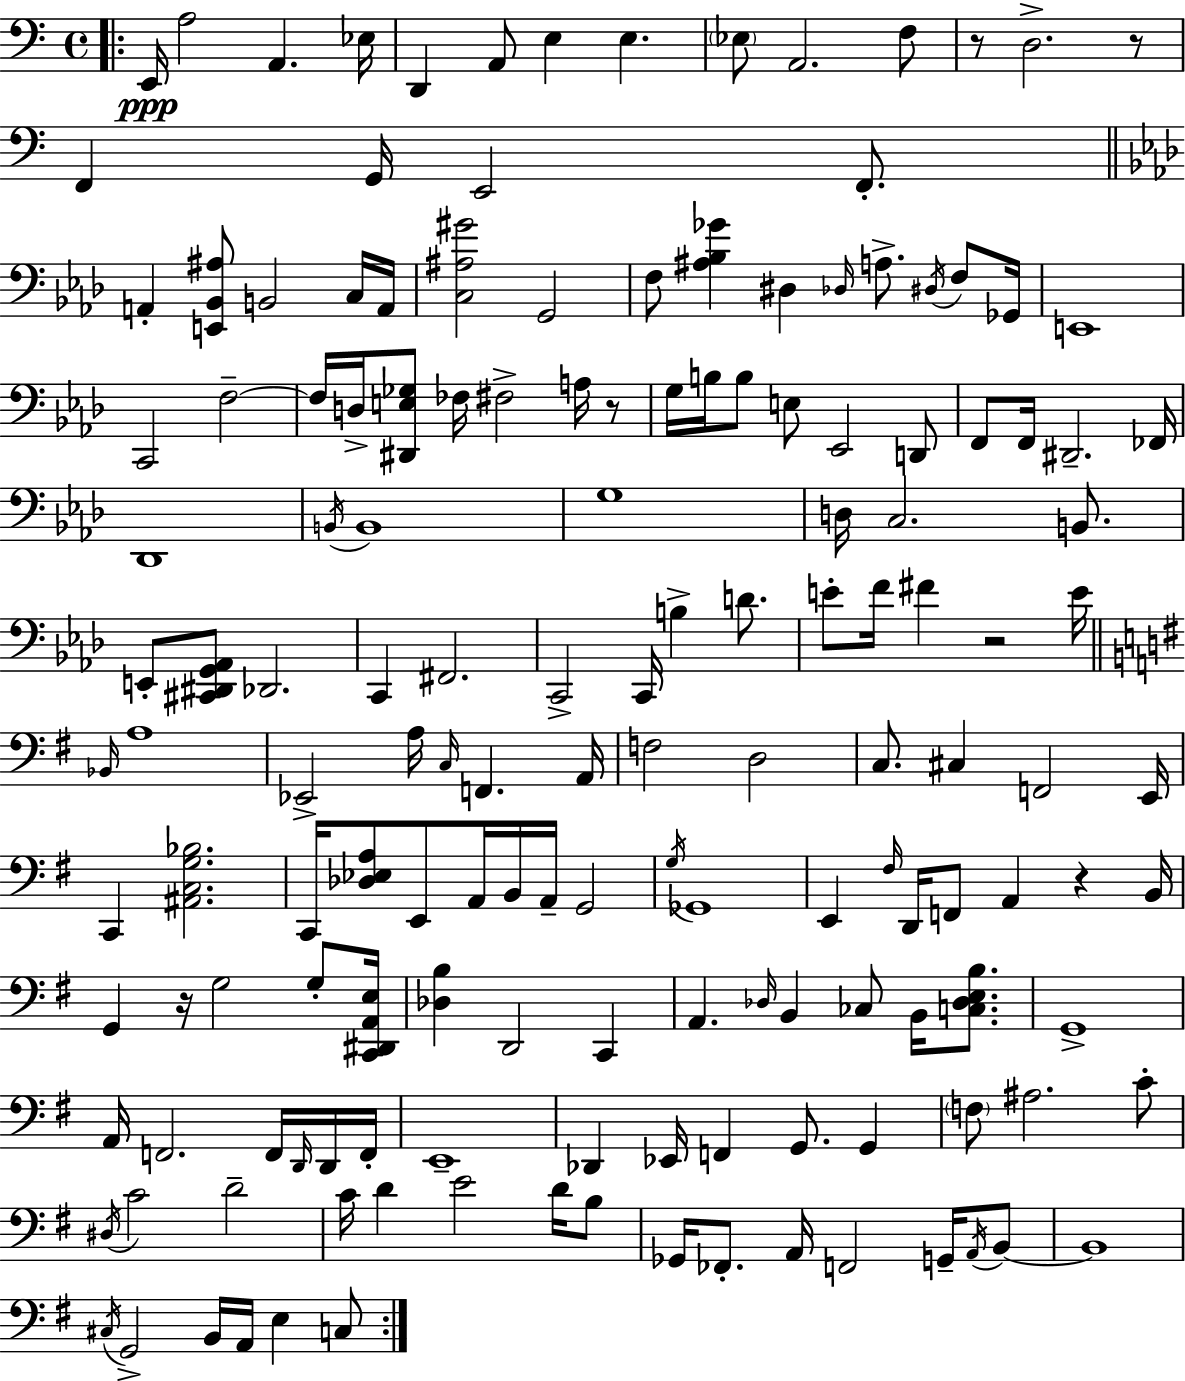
X:1
T:
M:C
L:1/8
K:Am clef=bass
|: !ppp!E,,/2 A,4 A,,3 _E,/2 | D,,2 A,, E,2 E,3 | _E, A,,6 F, | z !accent!D,6 z |
F,,2 G,,/2 E,,4 .F,,3/2 ||
K:Fm clef=bass
.=A,,2 [=E,,B,,^A,] =B,,4 C,/2 =A,,/2 | [C,^A,^G]4 =G,,4 | F, [^A,B,_G]2 ^D,2 {_D,/2} !accent!=A,3/2 {/^D,/2} F, _G,,/2 | =E,,8 |
C,,4 !tenuto!F,4- | F,/2 !accent!=D,/2 [^D,,=E,_G,] _F,/2 !accent!^F,4 =A,/2 z | G,/2 =B,/2 =B, =E, _E,,4 =D,, | F,, F,,/2 !tenuto!^D,,6 _F,,/2 |
D,,8 | {/=B,,/2} =B,,8 | G,8 | =D,/2 C,6 =B,,3/2 |
.=E,, [^C,,^D,,G,,A,,] _D,,6 | C,,2 ^F,,6 | !accent!C,,4 C,,/2 !accent!=B,2 =D3/2 | .=E F/2 ^F2 z4 =E/2 ||
K:G clef=bass
{_B,,/2} A,8 | !accent!_E,,4 A,/2 {C,/2} =F,,3 A,,/2 | =F,4 D,4 | C,3/2 ^C,2 =F,,4 E,,/2 |
C,,2 [^A,,C,G,_B,]6 | C,,/2 [_D,_E,A,] =E,, A,,/2 B,,/2 !tenuto!A,,/2 G,,4 | {/G,/2} _G,,8 | E,,2 {F,/2} D,,/2 =F,, A,,2 z2 B,,/2 |
G,,2 z/2 G,4 .G, [C,,^D,,A,,E,]/2 | [_D,B,]2 =D,,4 C,,2 | A,,3 {_D,/2} B,,2 _C, B,,/2 [=C,_D,E,B,]3/2 | !accent!G,,8 |
A,,/2 =F,,6 =F,,/2 {D,,/2} D,,/2 .=F,,/2 | !tenuto!E,,8 | _D,,2 _E,,/2 =F,,2 G,,3/2 G,,2 | =F, ^A,6 .C |
{/^D,/2} C4 !tenuto!=D4 | C/2 D2 E4 D/2 B, | _G,,/2 ._F,,3/2 A,,/2 =F,,4 !tenuto!=G,,/2 {/A,,/2} B,,- | B,,8 |
{/^C,/2} !accent!G,,4 B,,/2 A,,/2 E,2 =C, :|